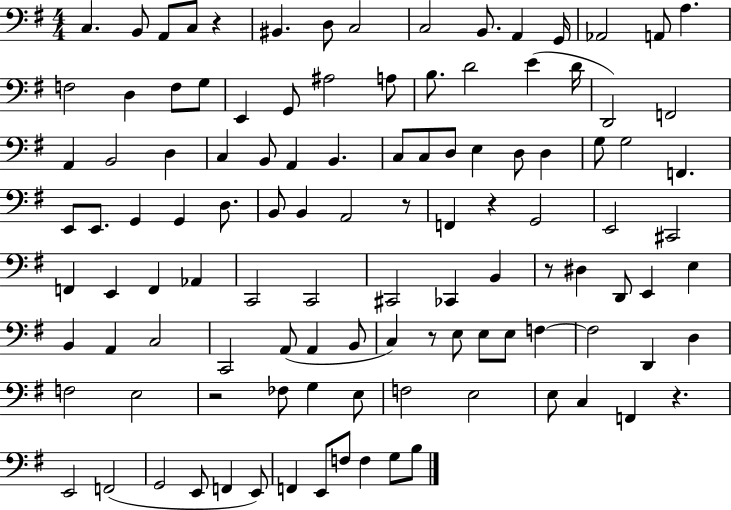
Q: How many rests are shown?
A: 7